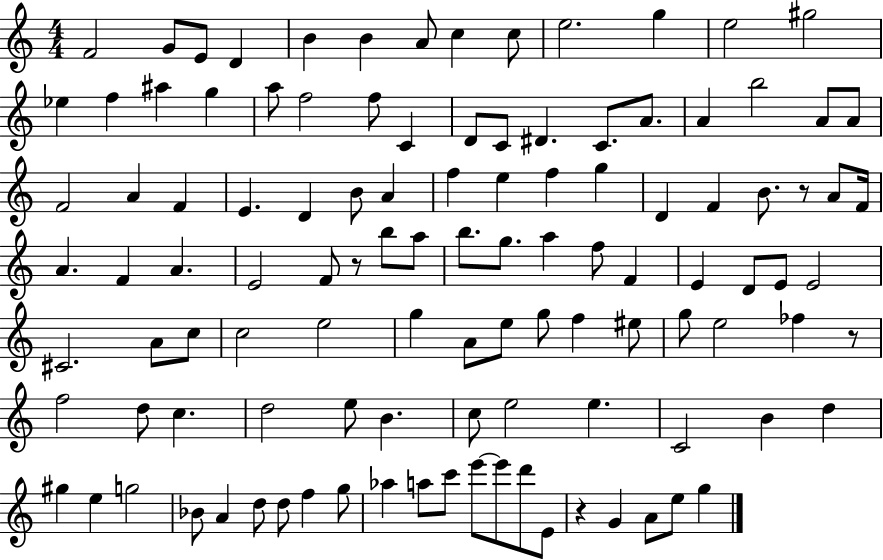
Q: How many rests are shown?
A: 4